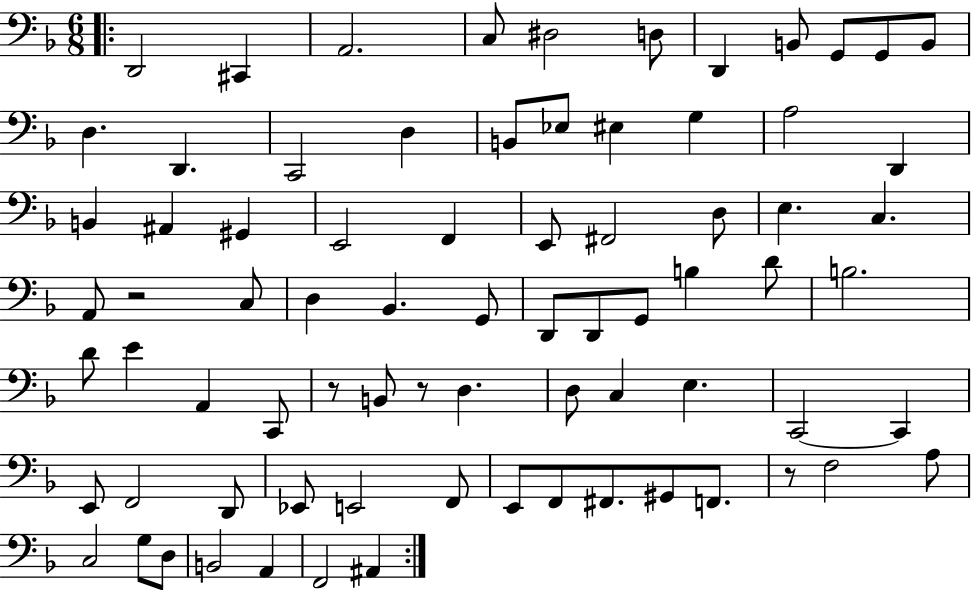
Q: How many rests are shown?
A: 4